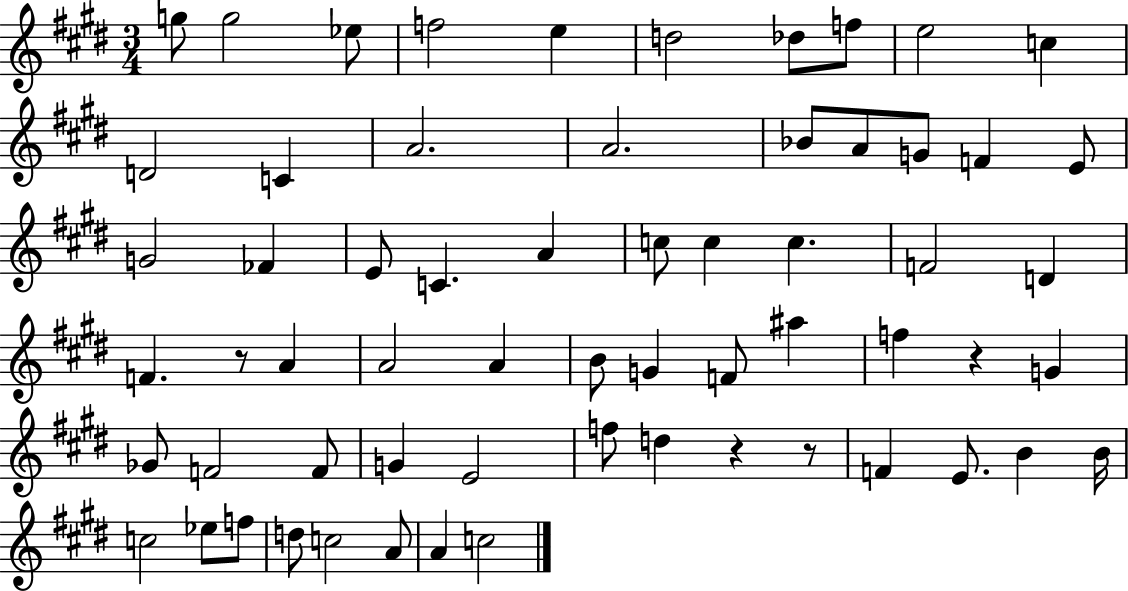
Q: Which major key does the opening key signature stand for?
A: E major